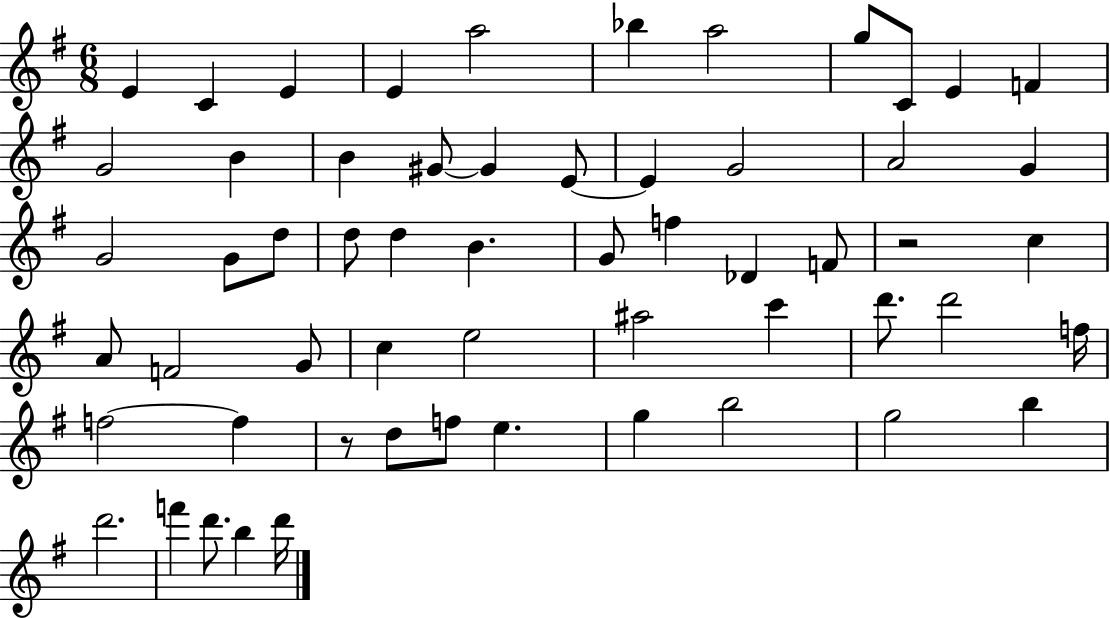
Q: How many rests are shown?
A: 2